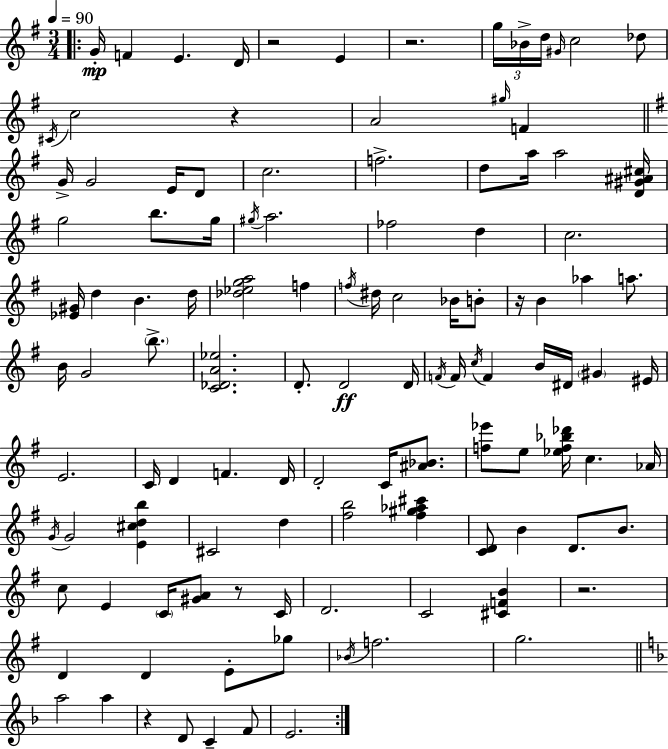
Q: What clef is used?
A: treble